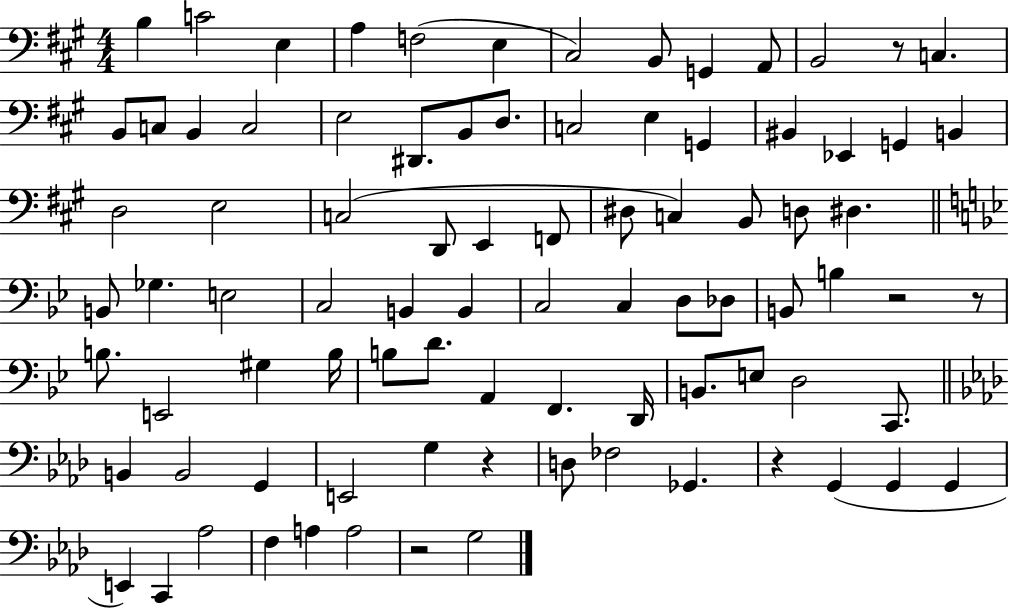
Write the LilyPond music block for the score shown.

{
  \clef bass
  \numericTimeSignature
  \time 4/4
  \key a \major
  b4 c'2 e4 | a4 f2( e4 | cis2) b,8 g,4 a,8 | b,2 r8 c4. | \break b,8 c8 b,4 c2 | e2 dis,8. b,8 d8. | c2 e4 g,4 | bis,4 ees,4 g,4 b,4 | \break d2 e2 | c2( d,8 e,4 f,8 | dis8 c4) b,8 d8 dis4. | \bar "||" \break \key bes \major b,8 ges4. e2 | c2 b,4 b,4 | c2 c4 d8 des8 | b,8 b4 r2 r8 | \break b8. e,2 gis4 b16 | b8 d'8. a,4 f,4. d,16 | b,8. e8 d2 c,8. | \bar "||" \break \key aes \major b,4 b,2 g,4 | e,2 g4 r4 | d8 fes2 ges,4. | r4 g,4( g,4 g,4 | \break e,4) c,4 aes2 | f4 a4 a2 | r2 g2 | \bar "|."
}